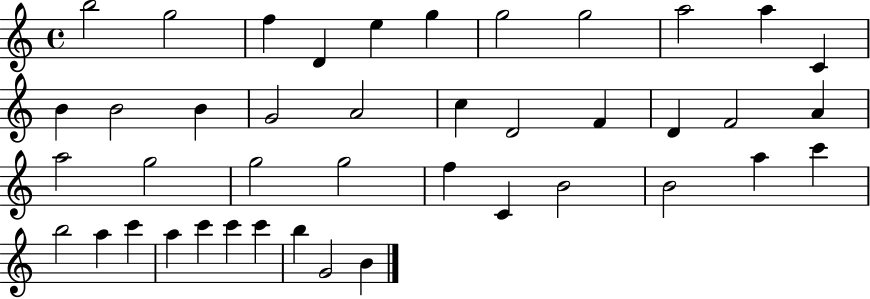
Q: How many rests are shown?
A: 0